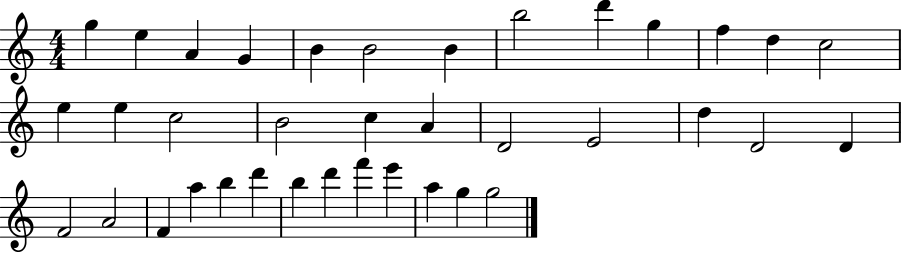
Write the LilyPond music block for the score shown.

{
  \clef treble
  \numericTimeSignature
  \time 4/4
  \key c \major
  g''4 e''4 a'4 g'4 | b'4 b'2 b'4 | b''2 d'''4 g''4 | f''4 d''4 c''2 | \break e''4 e''4 c''2 | b'2 c''4 a'4 | d'2 e'2 | d''4 d'2 d'4 | \break f'2 a'2 | f'4 a''4 b''4 d'''4 | b''4 d'''4 f'''4 e'''4 | a''4 g''4 g''2 | \break \bar "|."
}